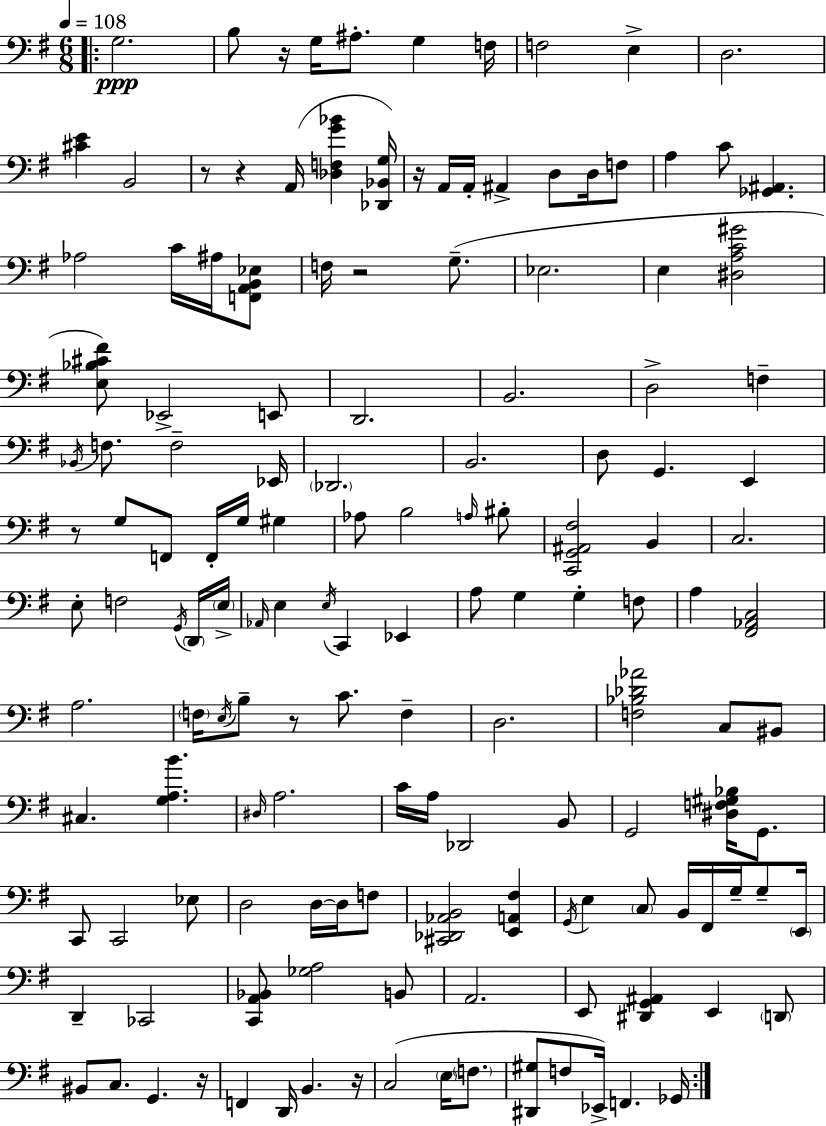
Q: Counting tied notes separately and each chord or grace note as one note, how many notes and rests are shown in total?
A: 147